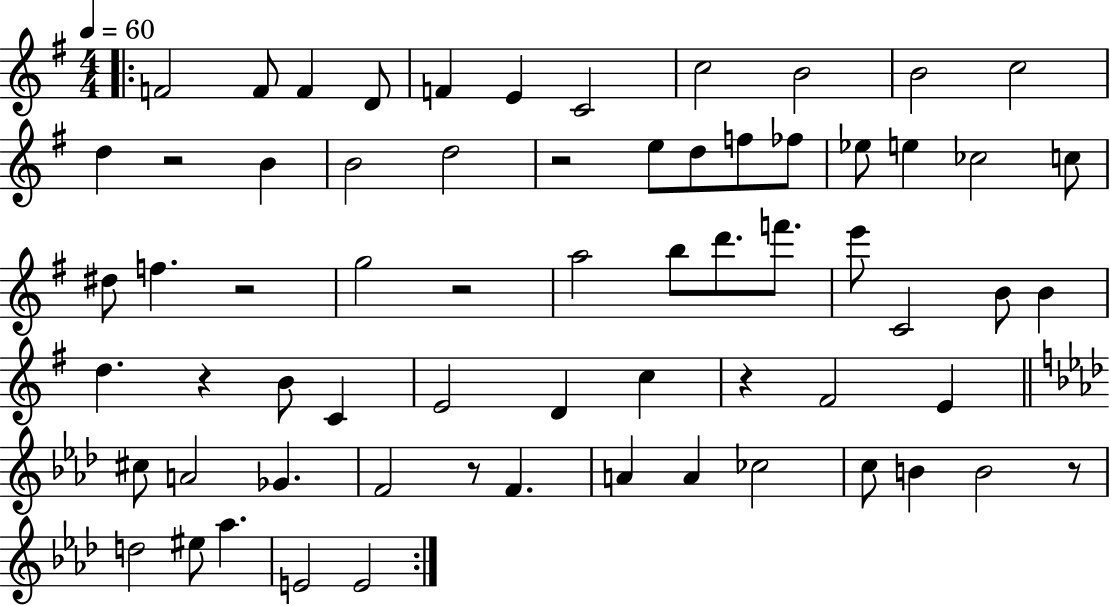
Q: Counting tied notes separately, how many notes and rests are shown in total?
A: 66